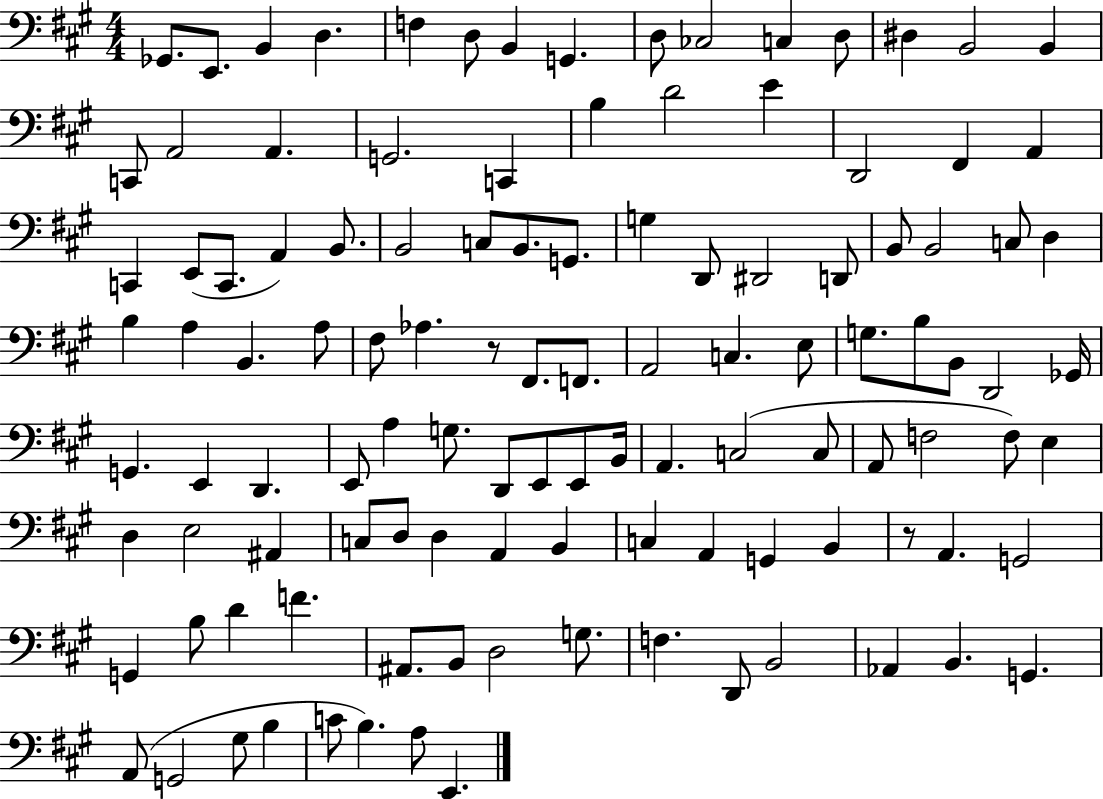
{
  \clef bass
  \numericTimeSignature
  \time 4/4
  \key a \major
  ges,8. e,8. b,4 d4. | f4 d8 b,4 g,4. | d8 ces2 c4 d8 | dis4 b,2 b,4 | \break c,8 a,2 a,4. | g,2. c,4 | b4 d'2 e'4 | d,2 fis,4 a,4 | \break c,4 e,8( c,8. a,4) b,8. | b,2 c8 b,8. g,8. | g4 d,8 dis,2 d,8 | b,8 b,2 c8 d4 | \break b4 a4 b,4. a8 | fis8 aes4. r8 fis,8. f,8. | a,2 c4. e8 | g8. b8 b,8 d,2 ges,16 | \break g,4. e,4 d,4. | e,8 a4 g8. d,8 e,8 e,8 b,16 | a,4. c2( c8 | a,8 f2 f8) e4 | \break d4 e2 ais,4 | c8 d8 d4 a,4 b,4 | c4 a,4 g,4 b,4 | r8 a,4. g,2 | \break g,4 b8 d'4 f'4. | ais,8. b,8 d2 g8. | f4. d,8 b,2 | aes,4 b,4. g,4. | \break a,8( g,2 gis8 b4 | c'8 b4.) a8 e,4. | \bar "|."
}